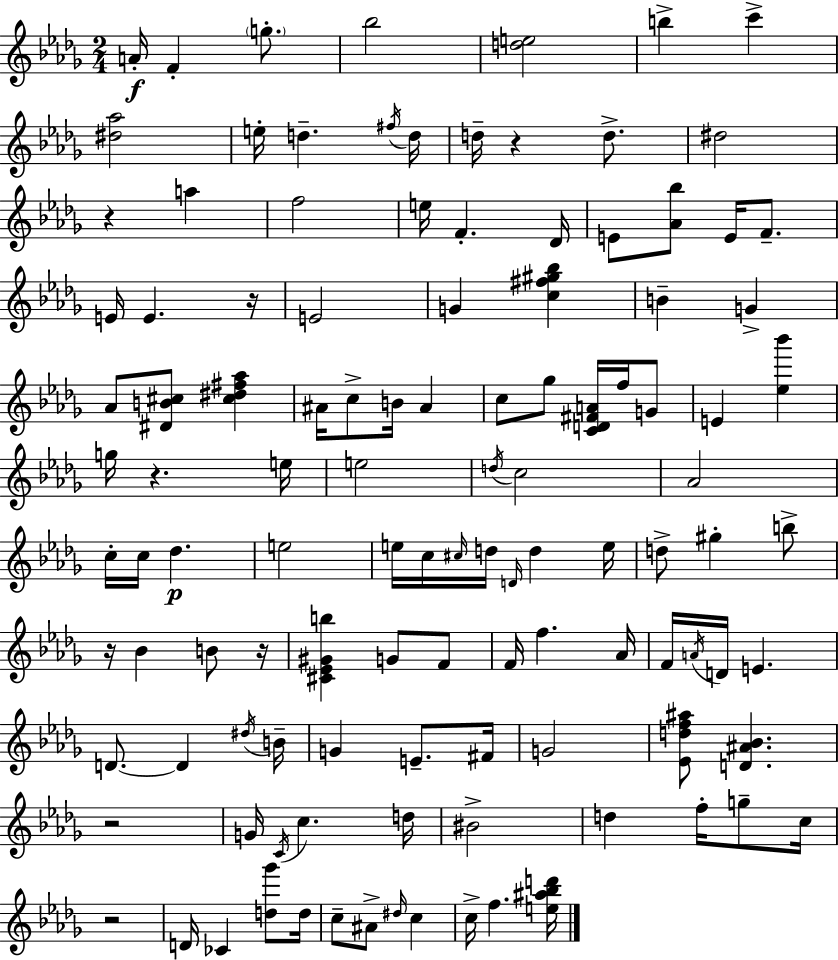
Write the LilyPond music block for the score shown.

{
  \clef treble
  \numericTimeSignature
  \time 2/4
  \key bes \minor
  a'16-.\f f'4-. \parenthesize g''8.-. | bes''2 | <d'' e''>2 | b''4-> c'''4-> | \break <dis'' aes''>2 | e''16-. d''4.-- \acciaccatura { fis''16 } d''16 | d''16-- r4 d''8.-> | dis''2 | \break r4 a''4 | f''2 | e''16 f'4.-. des'16 | e'8 <aes' bes''>8 e'16 f'8.-- | \break e'16 e'4. r16 | e'2 | g'4 <c'' fis'' gis'' bes''>4 | b'4-- g'4-> | \break aes'8 <dis' b' cis''>8 <cis'' dis'' fis'' aes''>4 | ais'16 c''8-> b'16 ais'4 | c''8 ges''8 <c' d' fis' a'>16 f''16 g'8 | e'4 <ees'' bes'''>4 | \break g''16 r4. e''16 | e''2 | \acciaccatura { d''16 } c''2 | aes'2 | \break c''16-. c''16 des''4.\p | e''2 | e''16 c''16 \grace { cis''16 } d''16 \grace { d'16 } d''4 e''16 | d''8-> gis''4-. b''8-> | \break r16 bes'4 b'8 r16 | <cis' ees' gis' b''>4 g'8 f'8 | f'16 f''4. aes'16 | f'16 \acciaccatura { a'16 } d'16 e'4. | \break d'8.~ d'4 \acciaccatura { dis''16 } b'16-- | g'4 e'8.-- fis'16 | g'2 | <ees' d'' f'' ais''>8 <d' ais' bes'>4. | \break r2 | g'16 \acciaccatura { c'16 } c''4. d''16 | bis'2-> | d''4 f''16-. g''8-- c''16 | \break r2 | d'16 ces'4 <d'' ges'''>8 d''16 | c''8-- ais'8-> \grace { dis''16 } c''4 | c''16-> f''4. <e'' ais'' bes'' d'''>16 | \break \bar "|."
}